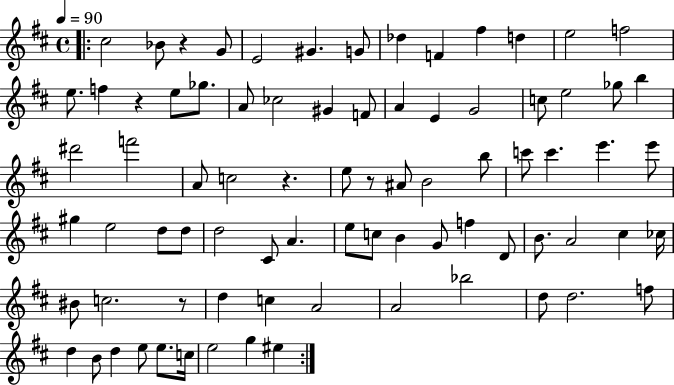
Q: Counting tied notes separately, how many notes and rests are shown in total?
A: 80